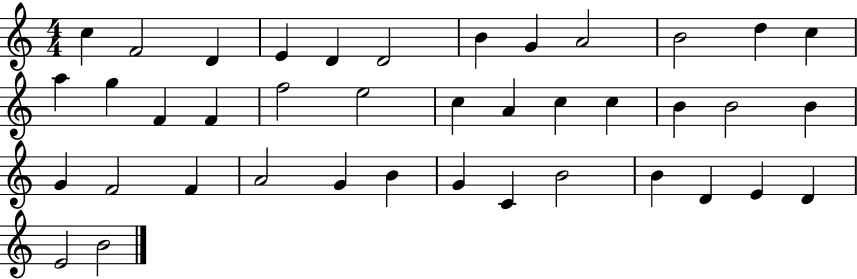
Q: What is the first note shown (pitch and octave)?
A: C5